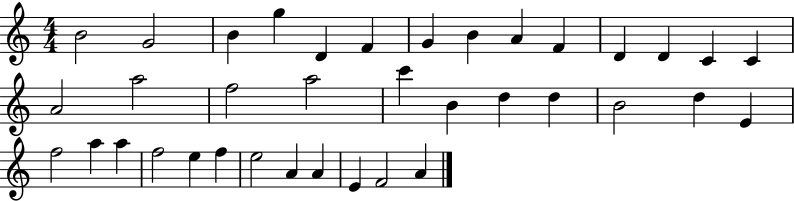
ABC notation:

X:1
T:
M:4/4
L:1/8
K:C
B4 G4 | B2 g2 D2 F2 | G2 B2 A2 F2 | D2 D2 C2 C2 |
A4 a4 | f4 a4 | c'2 B2 d2 d2 | B4 d2 E2 |
f4 a2 a2 | f4 e2 f2 | e4 A2 A2 | E2 F4 A2 |]